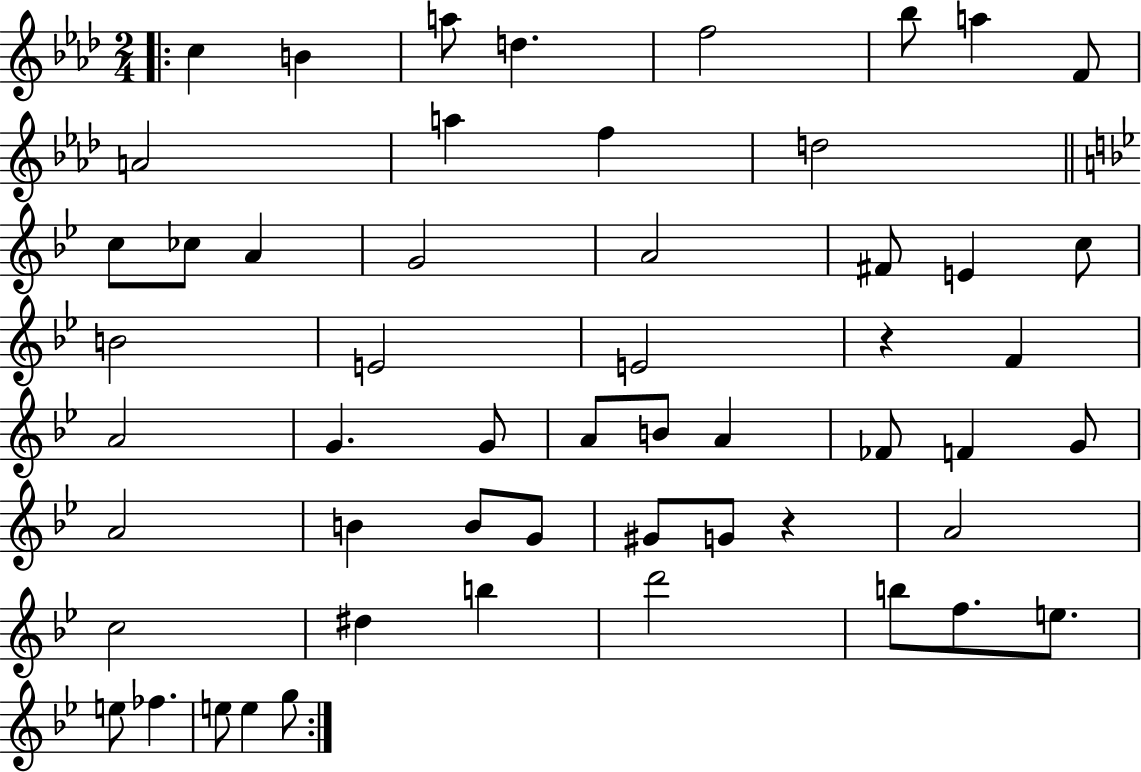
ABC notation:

X:1
T:
M:2/4
L:1/8
K:Ab
|: c2 =B2 | =a =d3 | f4 | b =a2 F |
=A4 | =a2 f2 | =d4 ||
K:Bb
c _c A2 | G4 | A4 | ^F =E2 c |
=B4 | =E4 | =E4 | z2 F2 |
A4 | G3 G | A =B A2 | _F =F2 G |
A4 | =B2 =B G | ^G =G z2 | A4 |
c4 | ^d2 =b2 | d'4 | =b f3/2 =e3/2 |
=e _f3 | =e =e2 g :|